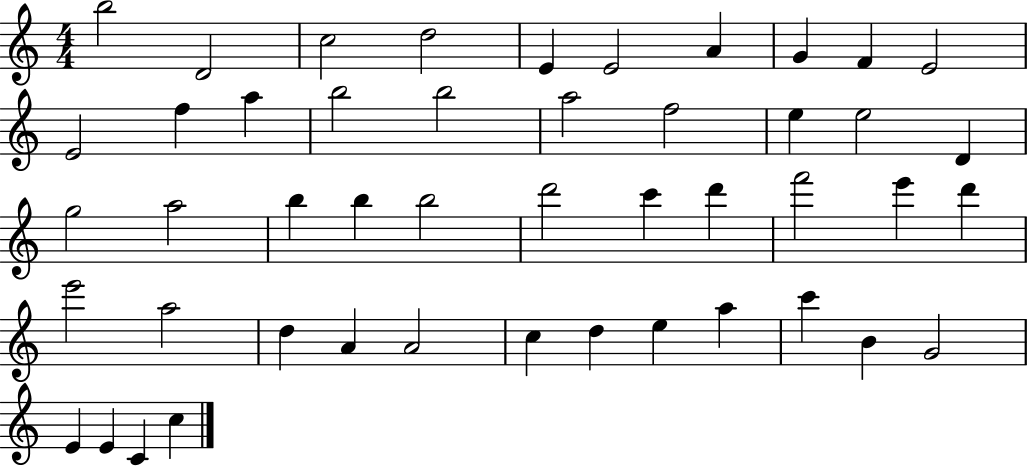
B5/h D4/h C5/h D5/h E4/q E4/h A4/q G4/q F4/q E4/h E4/h F5/q A5/q B5/h B5/h A5/h F5/h E5/q E5/h D4/q G5/h A5/h B5/q B5/q B5/h D6/h C6/q D6/q F6/h E6/q D6/q E6/h A5/h D5/q A4/q A4/h C5/q D5/q E5/q A5/q C6/q B4/q G4/h E4/q E4/q C4/q C5/q